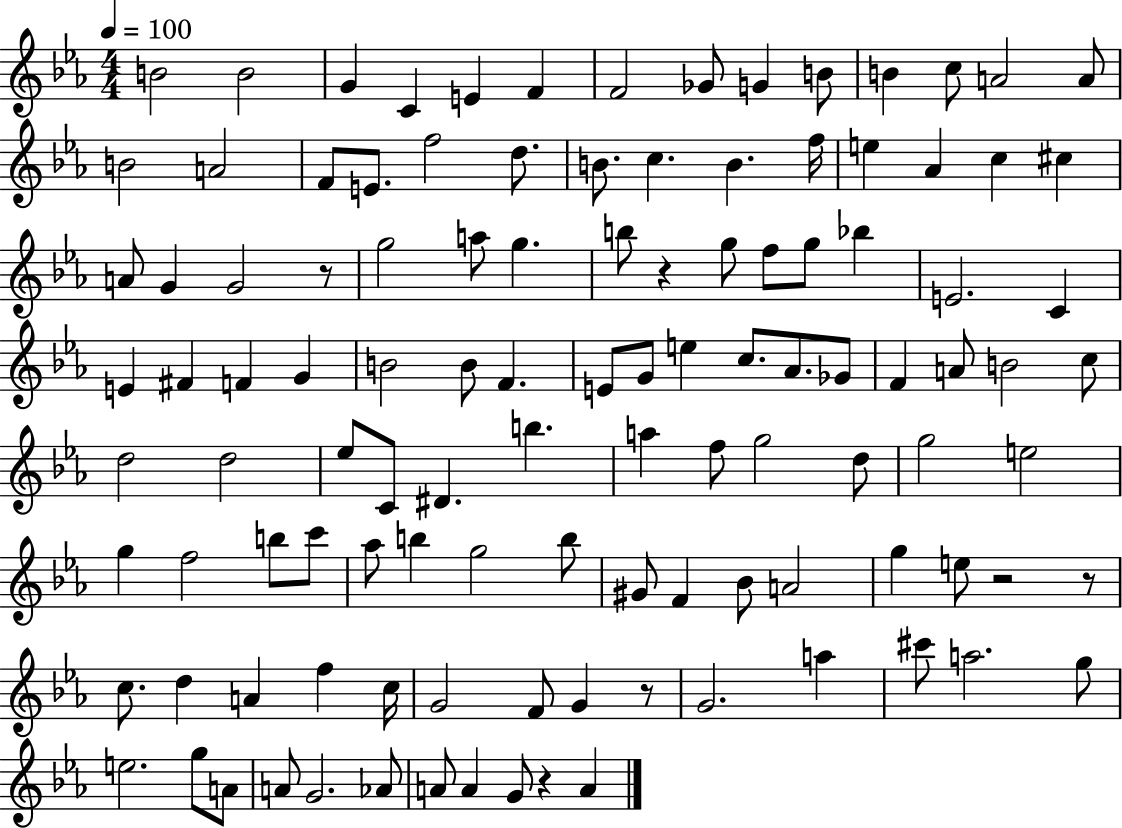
{
  \clef treble
  \numericTimeSignature
  \time 4/4
  \key ees \major
  \tempo 4 = 100
  b'2 b'2 | g'4 c'4 e'4 f'4 | f'2 ges'8 g'4 b'8 | b'4 c''8 a'2 a'8 | \break b'2 a'2 | f'8 e'8. f''2 d''8. | b'8. c''4. b'4. f''16 | e''4 aes'4 c''4 cis''4 | \break a'8 g'4 g'2 r8 | g''2 a''8 g''4. | b''8 r4 g''8 f''8 g''8 bes''4 | e'2. c'4 | \break e'4 fis'4 f'4 g'4 | b'2 b'8 f'4. | e'8 g'8 e''4 c''8. aes'8. ges'8 | f'4 a'8 b'2 c''8 | \break d''2 d''2 | ees''8 c'8 dis'4. b''4. | a''4 f''8 g''2 d''8 | g''2 e''2 | \break g''4 f''2 b''8 c'''8 | aes''8 b''4 g''2 b''8 | gis'8 f'4 bes'8 a'2 | g''4 e''8 r2 r8 | \break c''8. d''4 a'4 f''4 c''16 | g'2 f'8 g'4 r8 | g'2. a''4 | cis'''8 a''2. g''8 | \break e''2. g''8 a'8 | a'8 g'2. aes'8 | a'8 a'4 g'8 r4 a'4 | \bar "|."
}